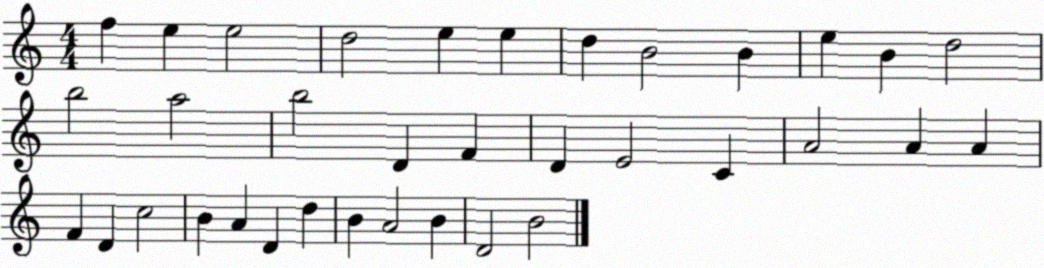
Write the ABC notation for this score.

X:1
T:
M:4/4
L:1/8
K:C
f2 e2 e4 | d4 e2 e2 | d2 B4 B2 | e2 B2 d4 |
b4 a4 | b4 D2 F2 | D2 E4 C2 | A4 A2 A2 |
F2 D2 c4 | B2 A2 D2 d2 | B2 A4 B2 | D4 B4 |]